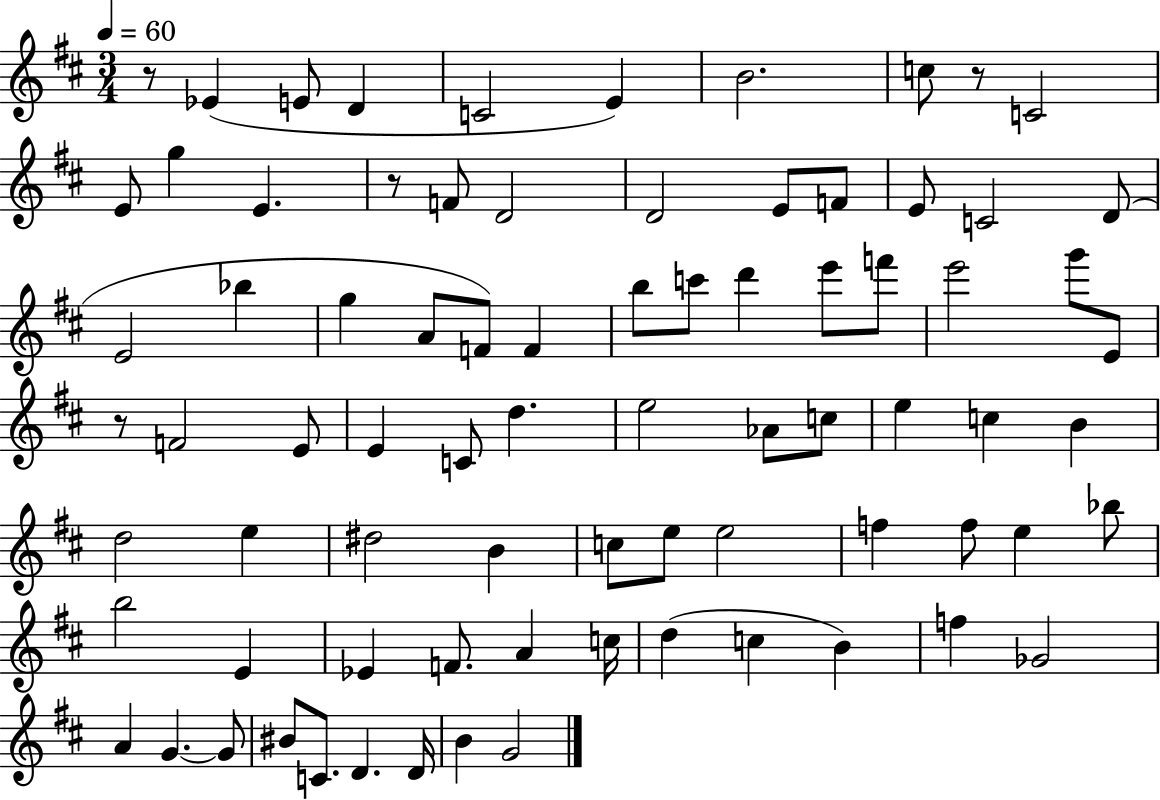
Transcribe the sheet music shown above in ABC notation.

X:1
T:
M:3/4
L:1/8
Q:1/4=60
K:D
z (_E2 =E D2 | =C4 E2) | B6 | =c z =C4 |
E g2 E3 | z =F D4 | D4 E =F | E =C4 (D |
E4 _b2 | g2 A =F) =F2 | b =c' d'2 e' =f' | e'4 g' E |
z =F4 E | E2 =C d3 | e4 _A =c | e2 =c2 B2 |
d4 e2 | ^d4 B2 | =c e e4 | =f2 =f e2 _b |
b4 E2 | _E2 =F3/2 A2 =c/2 | (d2 =c2 B2) | =f2 _G4 |
A2 G3- G | ^B =C3/2 D3 D/2 | B2 G4 |]